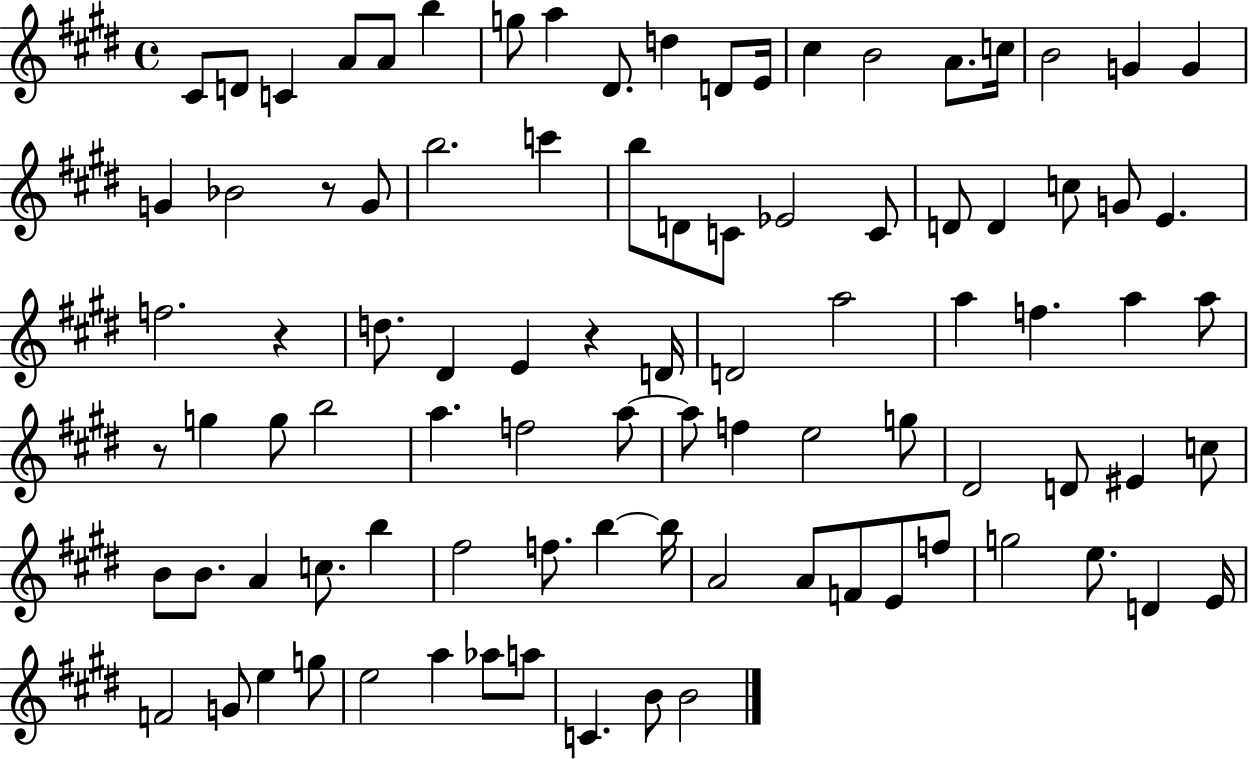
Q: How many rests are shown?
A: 4